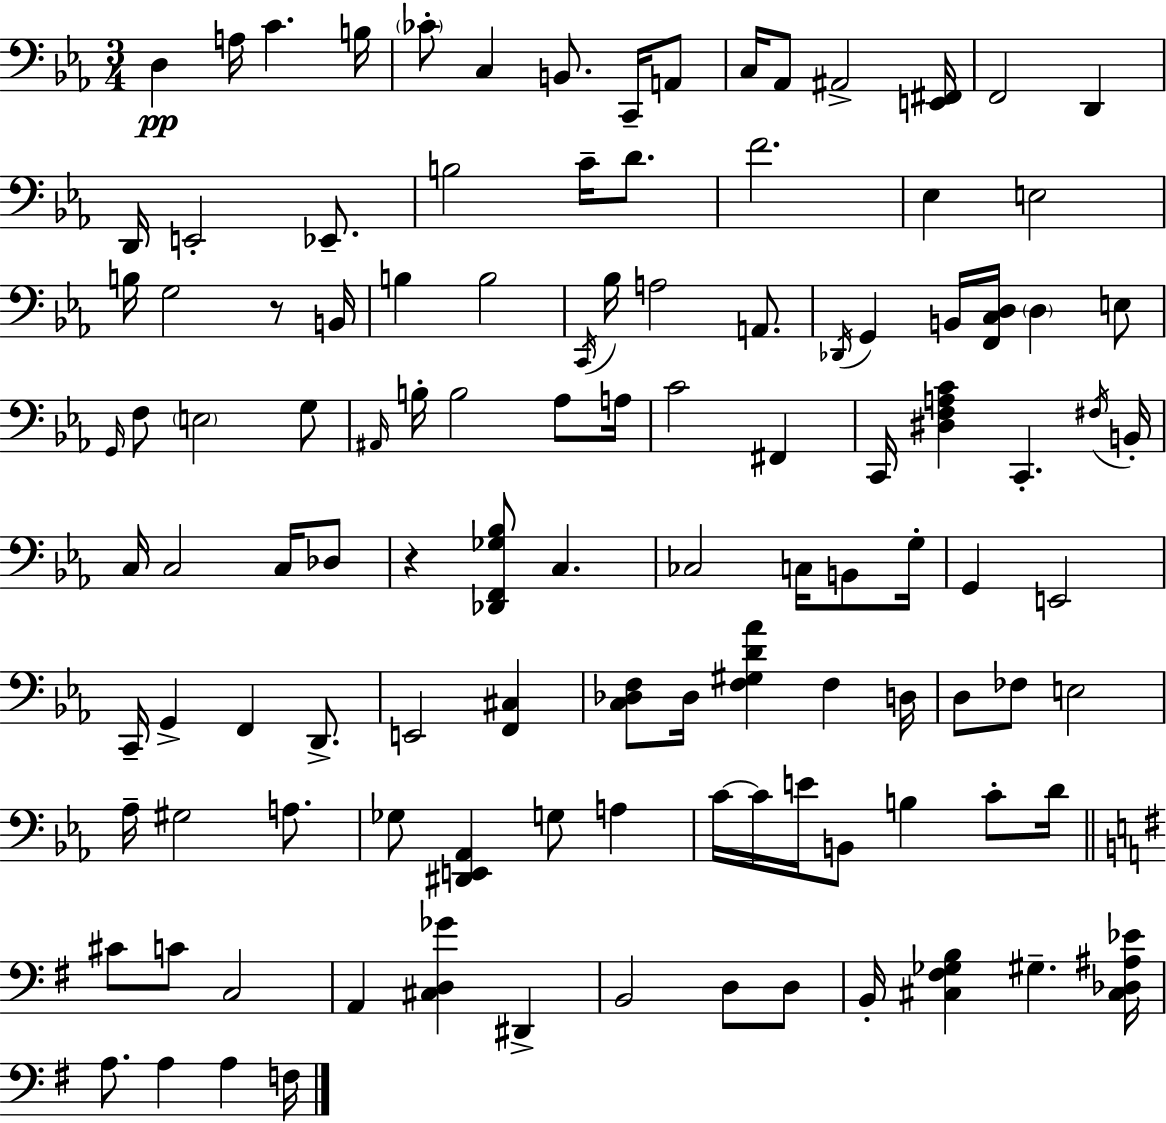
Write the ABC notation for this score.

X:1
T:
M:3/4
L:1/8
K:Eb clef=bass
!pp!D,2 =A,/2 C3 =B,/2 | ._C =C,2 =B,,3/2 !tenuto!=C,,/2 =A,, | C,/2 A,, !accent!^A,,4 [=E,,^F,,]/2 | F,,4 D,,2 |
D,,/2 .=E,,4 !tenuto!_E,,3/2 | =B,4 !tenuto!C/2 D3/2 | F6 | E,2 =E,4 |
=B,/2 G,4 z =B,,/2 | =B,2 =B,4 | {/C,,/2} B,/2 =A,4 =A,,3/2 | {/_D,,/2} G,,2 =B,,/2 [F,,C,=D,]/2 =D,2 =E, |
{G,,/2} F, =E,4 G, | {^A,,/2} .=B,/2 =B,4 _A, =A,/2 | C4 ^F,,2 | C,,/2 [^D,F,=A,C]2 .C,,3 {/^F,/2} .=B,,/2 |
C,/2 C,4 C,/2 _D, | z2 [_D,,F,,_G,B,] C,3 | _C,4 =C,/2 =B,, .G,/2 | G,,2 =E,,4 |
!tenuto!C,,/2 !accent!G,,2 F,,2 !accent!D,,3/2 | =E,,4 [F,,^C,]2 | [C,_D,F,] _D,/2 [F,^G,=DA]2 F,2 =D,/2 | D, _F, =E,4 |
!tenuto!A,/2 ^G,4 =A,3/2 | _G, [^D,,=E,,A,,]2 =G, =A,2 | C/2- C/2 =E/2 =B,, =B,2 .C D/2 ||
K:Em clef=bass
^C =C =C,4 | A,,2 [^C,D,_G]2 !accent!^D,,2 | B,,4 D, D, | .B,,/2 [^C,F,_G,B,]2 !tenuto!^G,3 [^C,_D,^A,_E]/2 |
A,3/2 A,2 A,2 =F,/2 |]